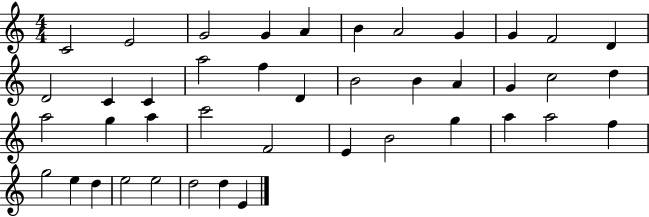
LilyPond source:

{
  \clef treble
  \numericTimeSignature
  \time 4/4
  \key c \major
  c'2 e'2 | g'2 g'4 a'4 | b'4 a'2 g'4 | g'4 f'2 d'4 | \break d'2 c'4 c'4 | a''2 f''4 d'4 | b'2 b'4 a'4 | g'4 c''2 d''4 | \break a''2 g''4 a''4 | c'''2 f'2 | e'4 b'2 g''4 | a''4 a''2 f''4 | \break g''2 e''4 d''4 | e''2 e''2 | d''2 d''4 e'4 | \bar "|."
}